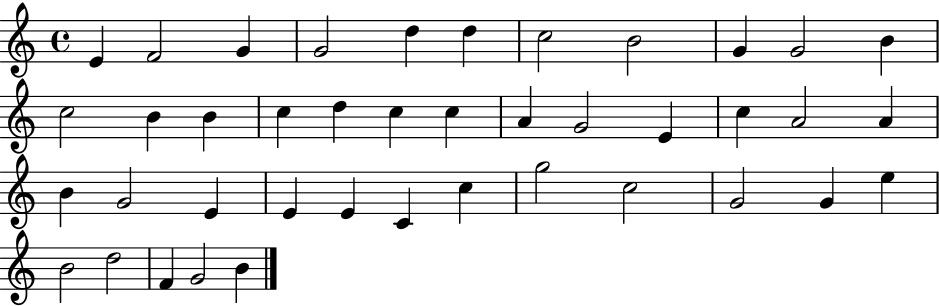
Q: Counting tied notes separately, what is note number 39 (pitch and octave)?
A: F4